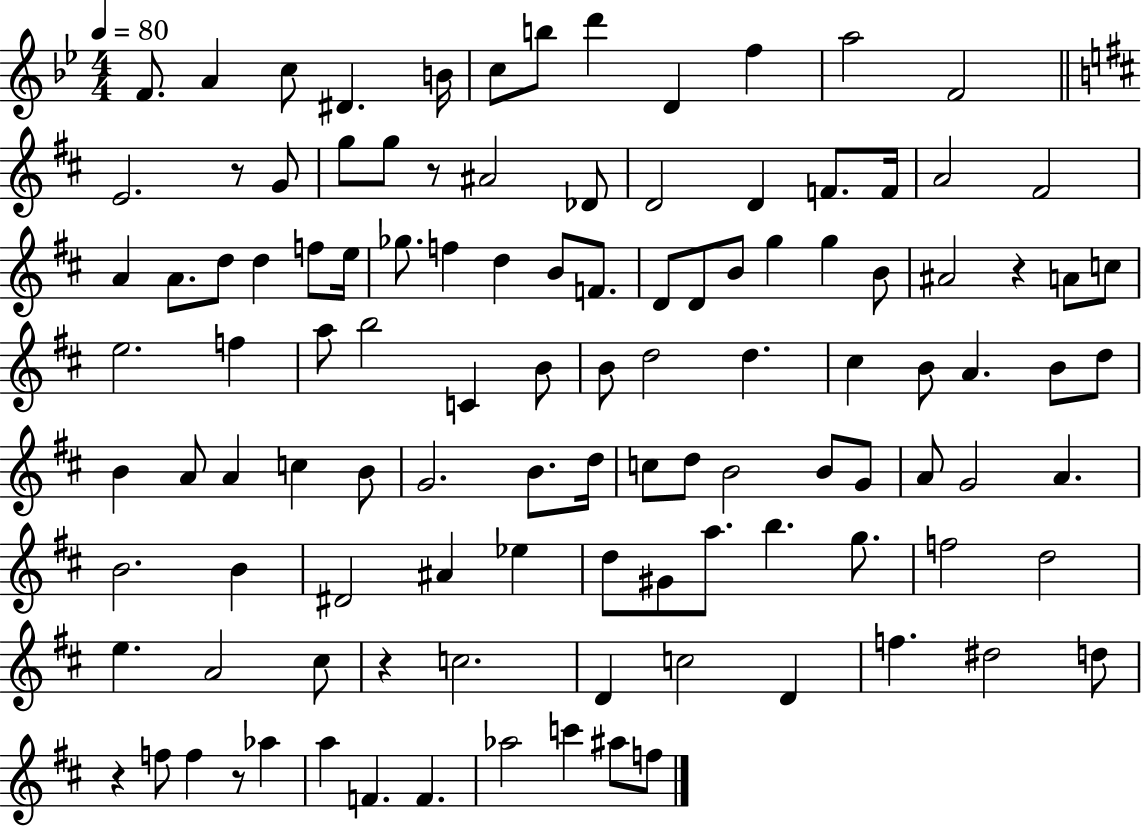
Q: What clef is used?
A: treble